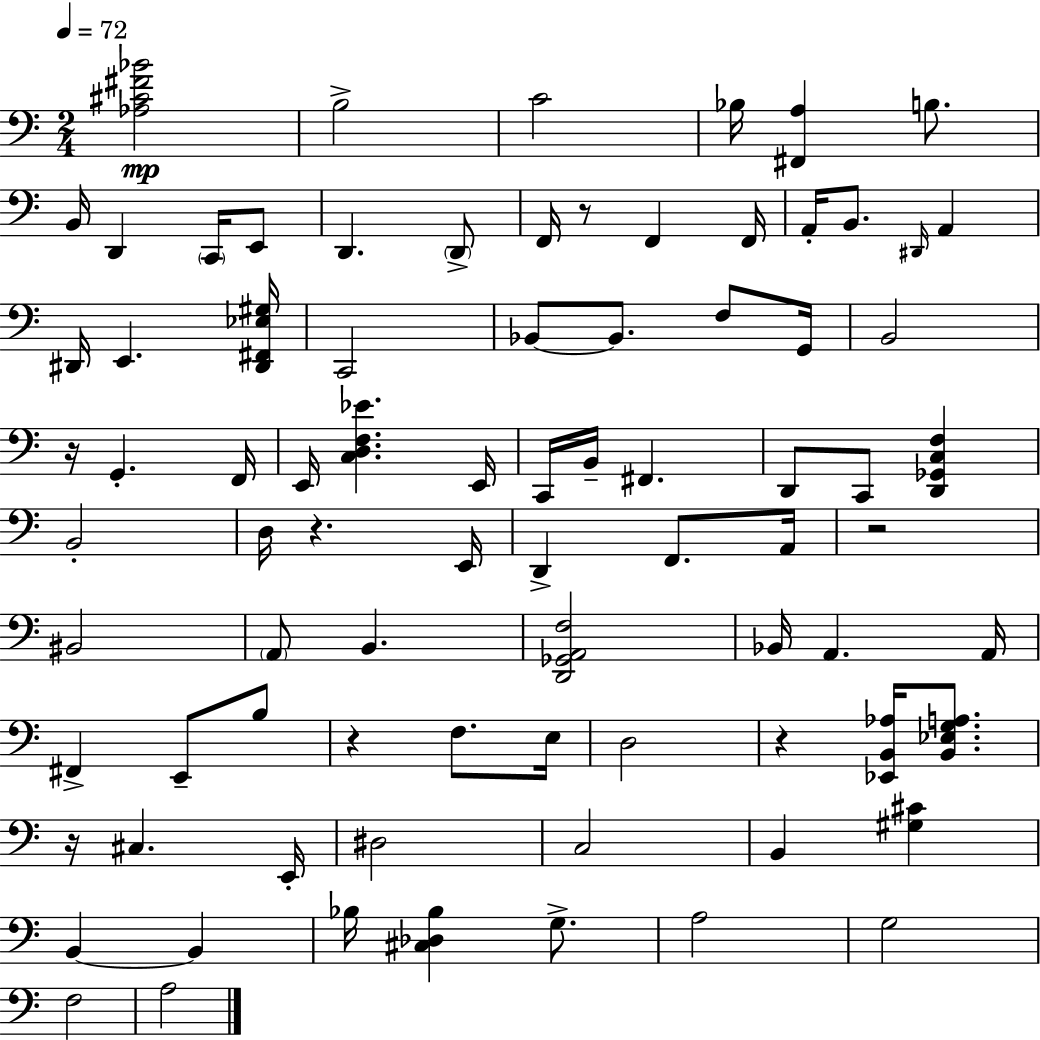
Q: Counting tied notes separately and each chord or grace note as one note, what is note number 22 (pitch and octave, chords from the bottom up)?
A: [D#2,F#2,Eb3,G#3]